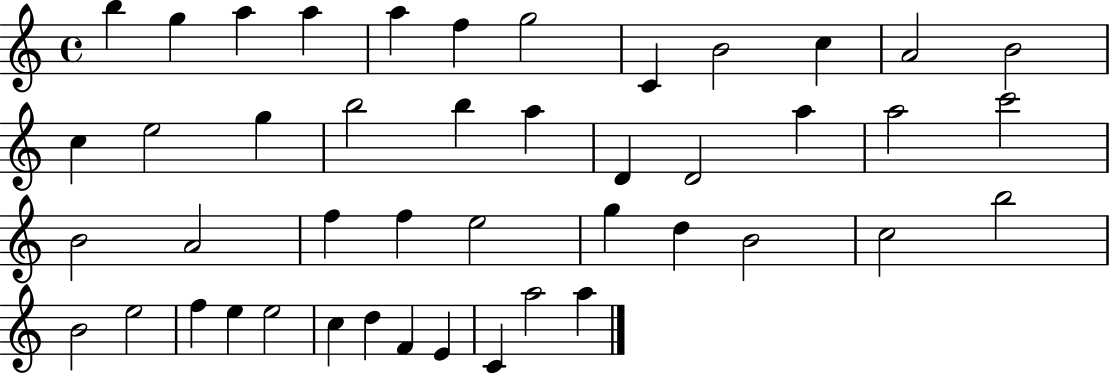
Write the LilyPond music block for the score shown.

{
  \clef treble
  \time 4/4
  \defaultTimeSignature
  \key c \major
  b''4 g''4 a''4 a''4 | a''4 f''4 g''2 | c'4 b'2 c''4 | a'2 b'2 | \break c''4 e''2 g''4 | b''2 b''4 a''4 | d'4 d'2 a''4 | a''2 c'''2 | \break b'2 a'2 | f''4 f''4 e''2 | g''4 d''4 b'2 | c''2 b''2 | \break b'2 e''2 | f''4 e''4 e''2 | c''4 d''4 f'4 e'4 | c'4 a''2 a''4 | \break \bar "|."
}